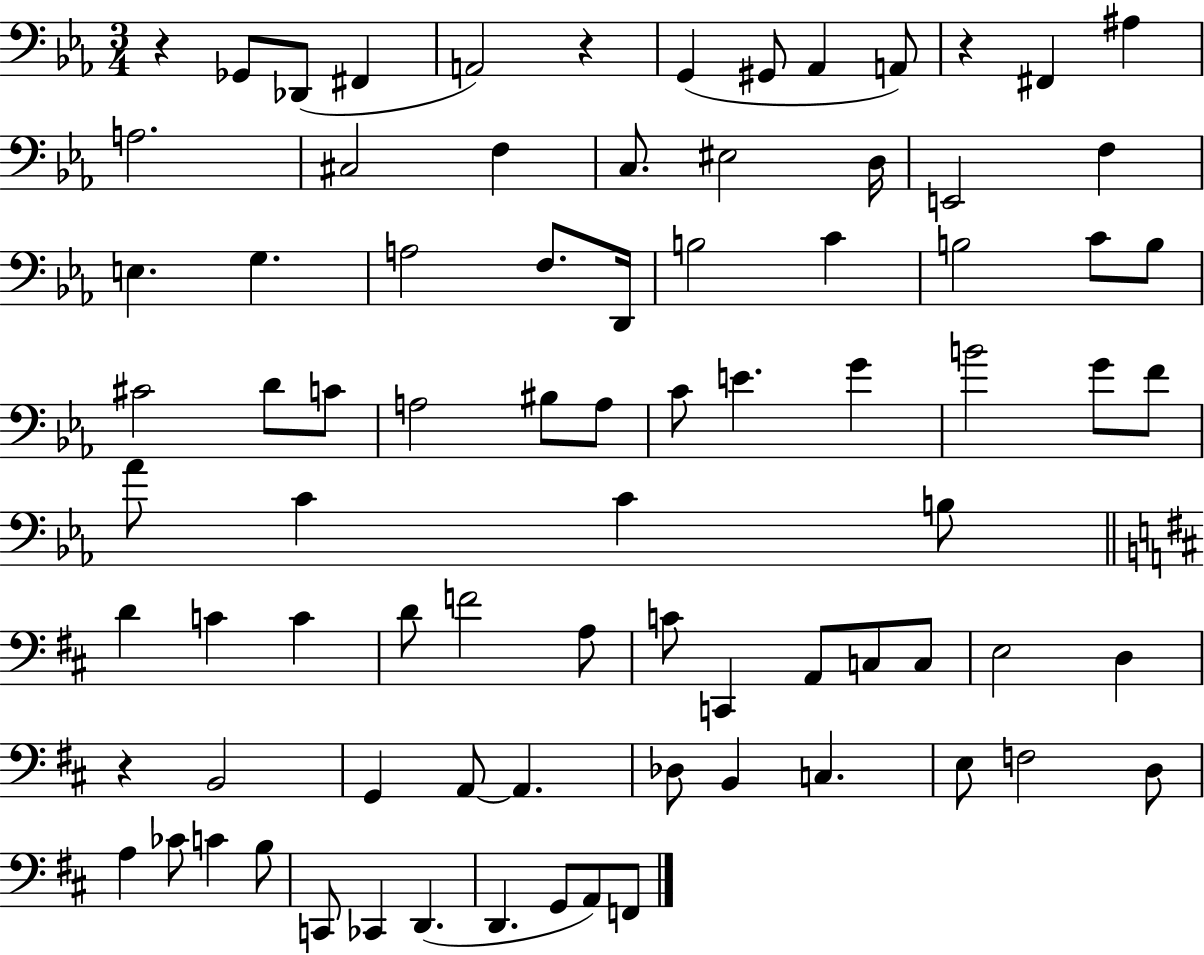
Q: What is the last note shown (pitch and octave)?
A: F2